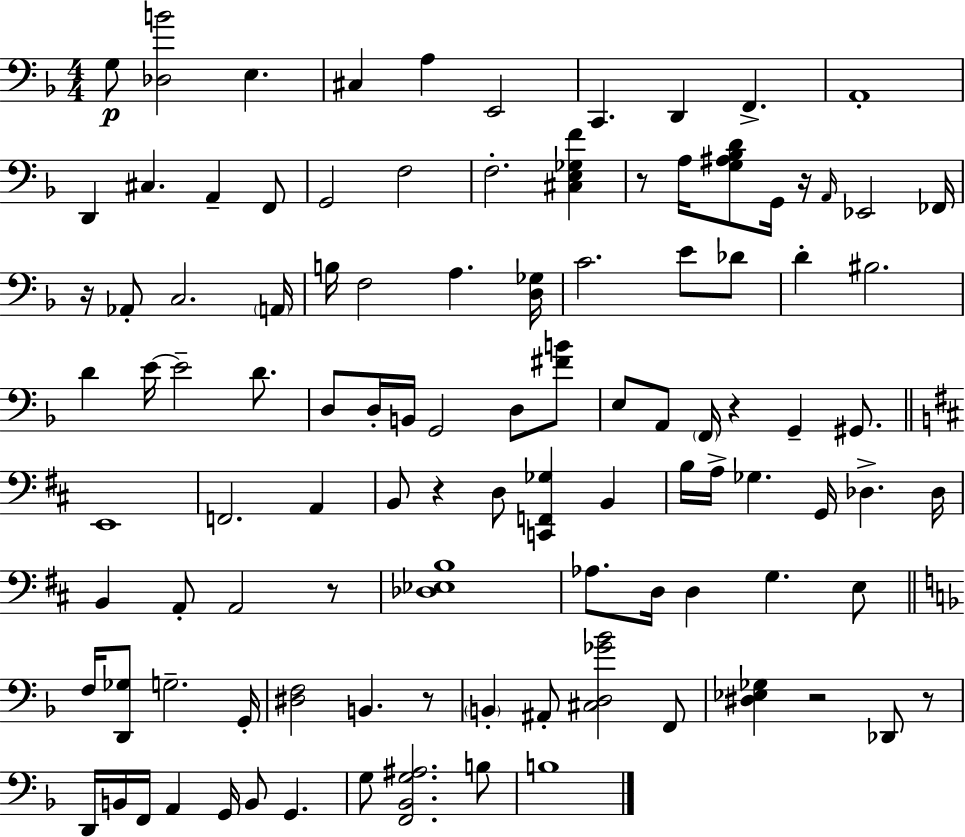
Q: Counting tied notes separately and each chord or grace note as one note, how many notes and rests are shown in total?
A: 105